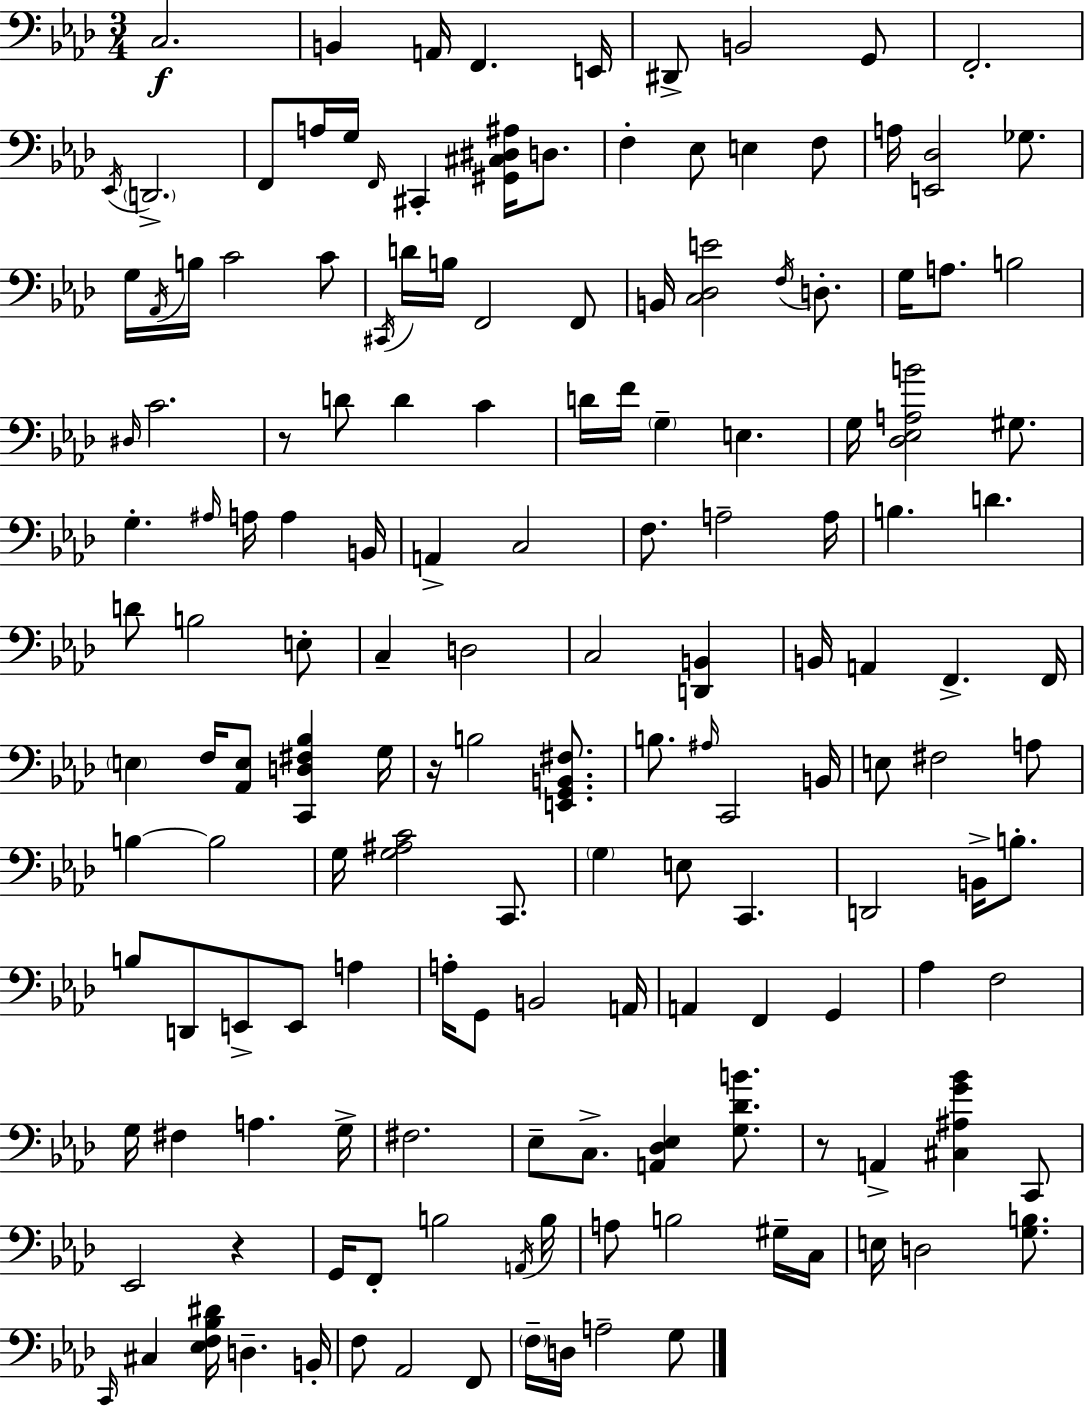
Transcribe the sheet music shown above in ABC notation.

X:1
T:
M:3/4
L:1/8
K:Fm clef=bass
!f!C,6 | =B,,2 =A,,/2 F,,3 =E,,/2 | !accent!^D,, =B,,4 G,, | .F,,6 |
{/E,,/2} !accent!=D,,6 | F,, =A,/2 G,/2 {F,,/2} .^C,,2 [^G,,^C,^D,^A,]/2 =D,3/2 | .F,2 E, =E,2 F, | =A,/2 [=E,,D,]4 _G,3/2 |
G,/2 {/A,,/2} =B,/2 C4 C | {/^C,,/2} =D/2 =B,/2 F,,4 F,, | =B,,/2 [C,D,=E]4 {/F,/2} .=D,3/2 | G,/2 =A,3/2 =B,4 |
{^D,/2} C6 | z =D =D2 C2 | =D/2 F/2 !tenuto!G,2 =E,3 | G,/2 [D,E,=A,=B]4 ^G,3/2 |
.G,3 {^A,/2} =A,/2 =A,2 =B,,/2 | !accent!=A,,2 C,4 | F,3/2 !tenuto!=A,4 =A,/2 | =B,3 =D3 |
=D =B,4 .=E, | !tenuto!C,2 =D,4 | C,4 [=D,,=B,,]2 | =B,,/2 =A,,2 !accent!F,,3 F,,/2 |
=E,2 F,/2 [A,,=E,] [C,,=D,^F,B,]2 G,/2 | z/2 =B,4 [=E,,G,,=B,,^F,]3/2 | =B,3/2 {^A,/2} C,,4 =B,,/2 | =E, ^F,4 =A, |
=B,2- =B,4 | G,/2 [G,^A,C]4 C,,3/2 | G,2 =E, C,,3 | =D,,4 !accent!=B,,/2 .=B,3/2 |
=B, =D,, !accent!=E,, =E,, =A,2 | .=A,/2 G,, =B,,4 =A,,/2 | =A,,2 F,,2 G,,2 | A,2 F,4 |
G,/2 ^F,2 =A,3 !accent!G,/2 | ^F,6 | !tenuto!E, !accent!C,3/2 [=A,,D,E,]2 [G,D=B]3/2 | z !accent!=A,,2 [^C,^A,GB]2 =C,, |
E,,4 z2 | G,,/2 .F,, =B,4 {/=A,,/2} =B,/2 | =A, =B,4 !tenuto!^G,/2 C,/2 | =E,/2 =D,4 [G,=B,]3/2 |
{C,,/2} ^C,2 [E,F,B,^D]/2 !tenuto!=D,3 .=B,,/2 | F, A,,4 F,, | !tenuto!F,/2 =D,/2 !tenuto!=A,4 G, |]